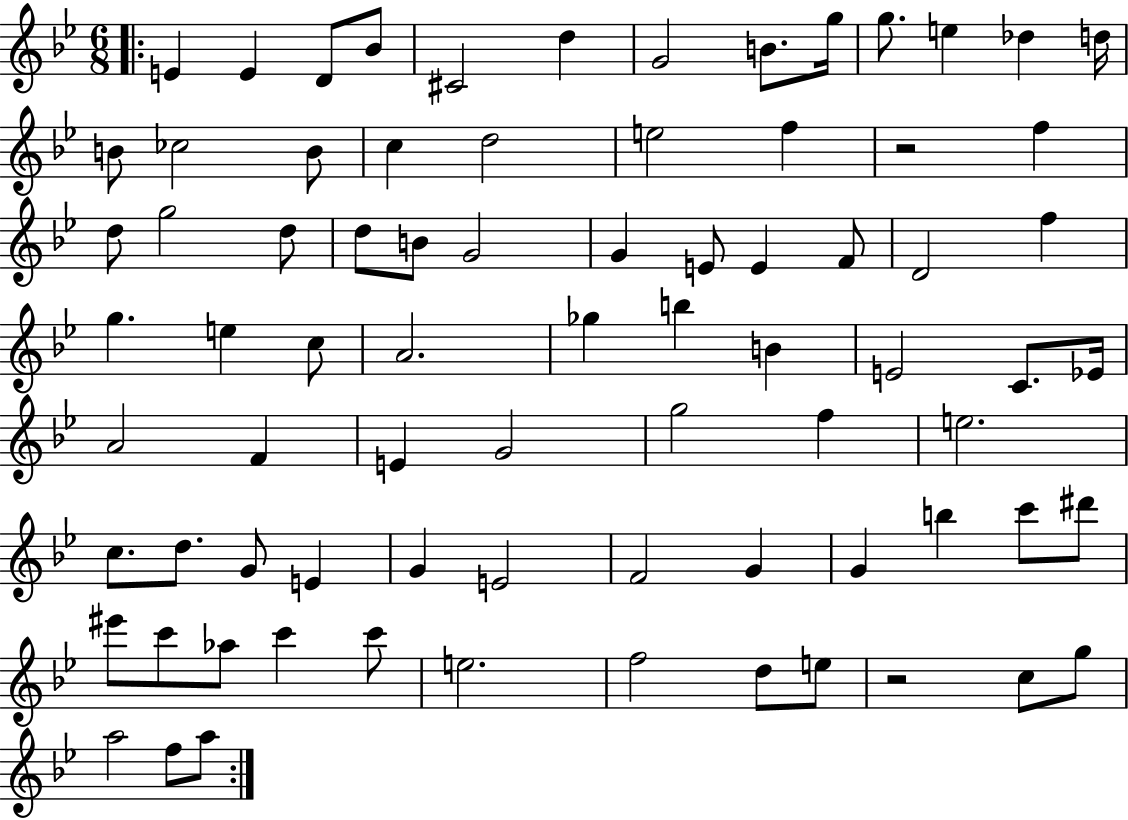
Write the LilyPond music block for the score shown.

{
  \clef treble
  \numericTimeSignature
  \time 6/8
  \key bes \major
  \repeat volta 2 { \bar ".|:" e'4 e'4 d'8 bes'8 | cis'2 d''4 | g'2 b'8. g''16 | g''8. e''4 des''4 d''16 | \break b'8 ces''2 b'8 | c''4 d''2 | e''2 f''4 | r2 f''4 | \break d''8 g''2 d''8 | d''8 b'8 g'2 | g'4 e'8 e'4 f'8 | d'2 f''4 | \break g''4. e''4 c''8 | a'2. | ges''4 b''4 b'4 | e'2 c'8. ees'16 | \break a'2 f'4 | e'4 g'2 | g''2 f''4 | e''2. | \break c''8. d''8. g'8 e'4 | g'4 e'2 | f'2 g'4 | g'4 b''4 c'''8 dis'''8 | \break eis'''8 c'''8 aes''8 c'''4 c'''8 | e''2. | f''2 d''8 e''8 | r2 c''8 g''8 | \break a''2 f''8 a''8 | }
}